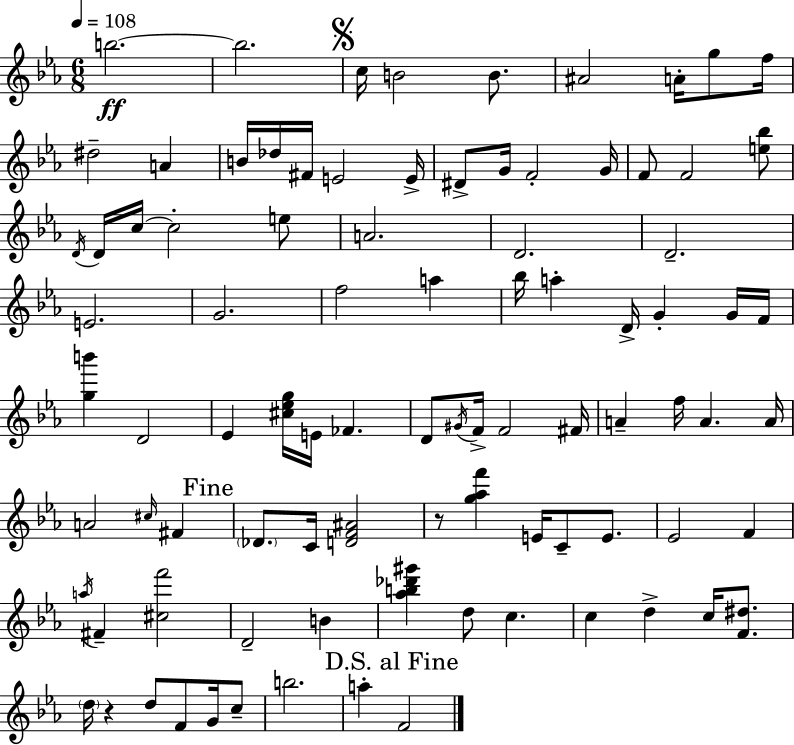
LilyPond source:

{
  \clef treble
  \numericTimeSignature
  \time 6/8
  \key c \minor
  \tempo 4 = 108
  b''2.~\ff | b''2. | \mark \markup { \musicglyph "scripts.segno" } c''16 b'2 b'8. | ais'2 a'16-. g''8 f''16 | \break dis''2-- a'4 | b'16 des''16 fis'16 e'2 e'16-> | dis'8-> g'16 f'2-. g'16 | f'8 f'2 <e'' bes''>8 | \break \acciaccatura { d'16 } d'16 c''16~ c''2-. e''8 | a'2. | d'2. | d'2.-- | \break e'2. | g'2. | f''2 a''4 | bes''16 a''4-. d'16-> g'4-. g'16 f'16 | \break <g'' b'''>4 d'2 | ees'4 <cis'' ees'' g''>16 e'16 fes'4. | d'8 \acciaccatura { gis'16 } f'16-> f'2 fis'16 | a'4-- f''16 a'4. a'16 | \break a'2 \grace { cis''16 } fis'4 | \once \override Score.RehearsalMark.break-visibility = #begin-of-line-invisible \once \override Score.RehearsalMark.self-alignment-X = #RIGHT \mark "Fine" \parenthesize des'8. c'16 <d' f' ais'>2 | r8 <g'' aes'' f'''>4 e'16 c'8-- e'8. | ees'2 f'4 | \break \acciaccatura { a''16 } fis'4-- <cis'' f'''>2 | d'2-- b'4 | <aes'' b'' des''' gis'''>4 d''8 c''4. | c''4 d''4-> c''16 <f' dis''>8. | \break \parenthesize d''16 r4 d''8 f'8 g'16 c''8-- | b''2. | a''4-. f'2 | \once \override Score.RehearsalMark.break-visibility = #begin-of-line-invisible \once \override Score.RehearsalMark.self-alignment-X = #RIGHT \mark "D.S. al Fine" \bar "|."
}